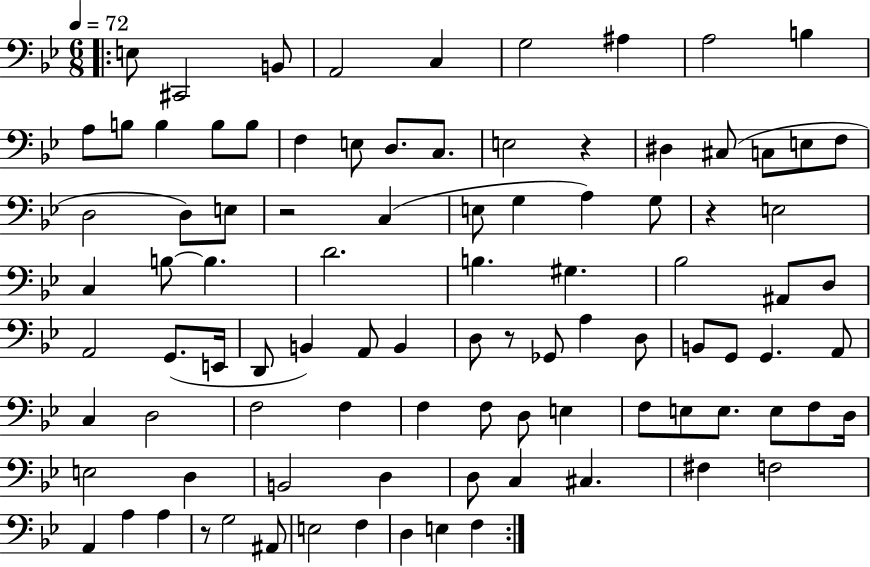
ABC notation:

X:1
T:
M:6/8
L:1/8
Q:1/4=72
K:Bb clef=bass
|: =E, ^C,,4 =B,, | A,,4 C,2 | G,4 ^A,2 | A,4 =B,2 |
A, =B, =B,2 =B, =B, | F,2 =E, D,3/2 C,3/2 | =E,4 z2 | ^D,2 (^C, =C, =E, F, |
D,4 D,) =E, | z4 (C,2 | =E, G,2 A,2) G, | z2 =E,4 |
C,2 =B,- =B,3 | D6 | =B,3 ^G,3 | B,4 ^A,, D, |
A,,4 (G,,3/2 =E,,/2 | D,, =B,,2) A,, =B,,2 | D, z _G,, A,2 D, | =B,, G,, G,,3 A,, |
C,2 D,4 | F,4 F,2 | F,2 F, D, =E,2 | F, =E, =E,3/2 =E, F, D,/2 |
=E,4 D,2 | =B,,4 D,2 | D, C,2 ^C,3 | ^F,2 =F,4 |
A,,2 A,2 A,2 | z G,4 ^A,, | =E,4 F,2 | D,2 =E,2 F,2 :|